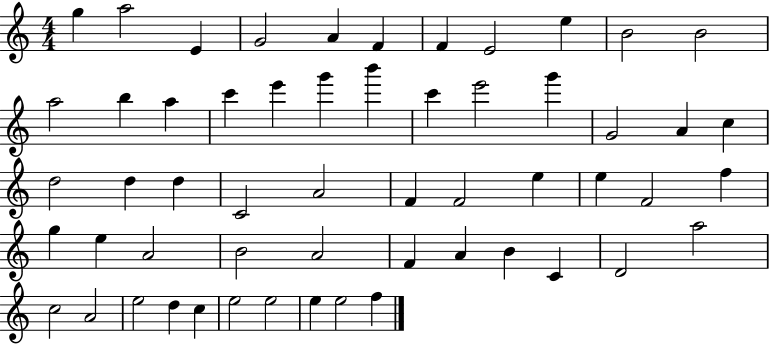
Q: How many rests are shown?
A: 0